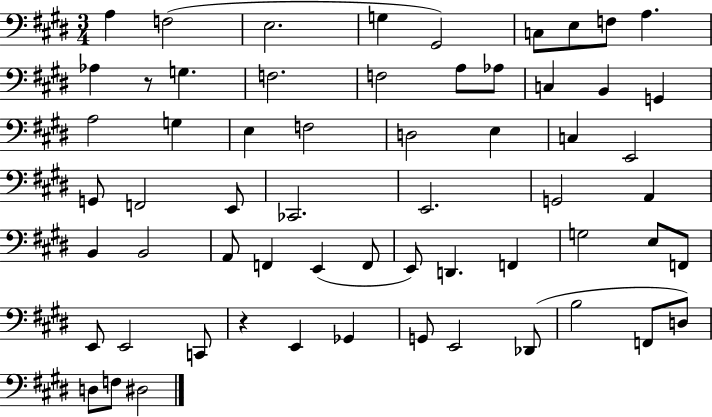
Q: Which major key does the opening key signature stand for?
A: E major